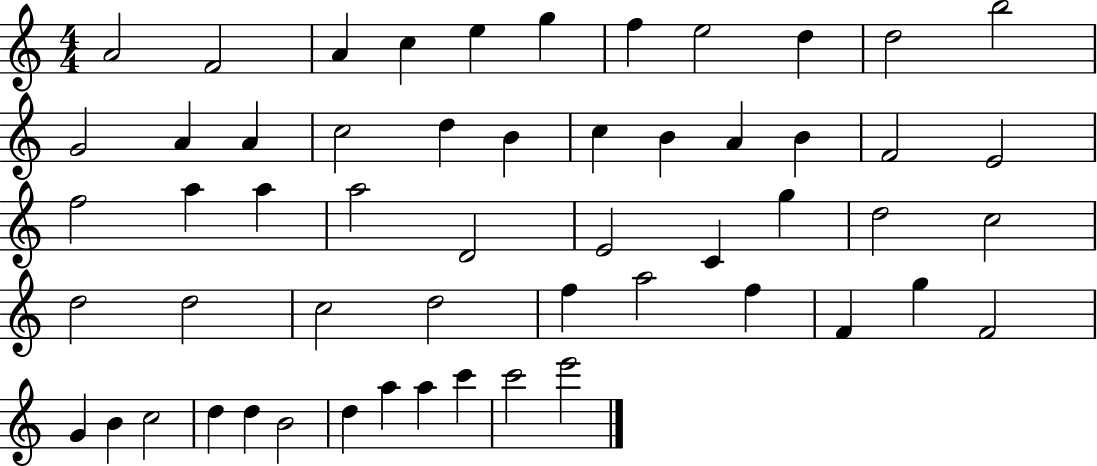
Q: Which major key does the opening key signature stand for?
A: C major